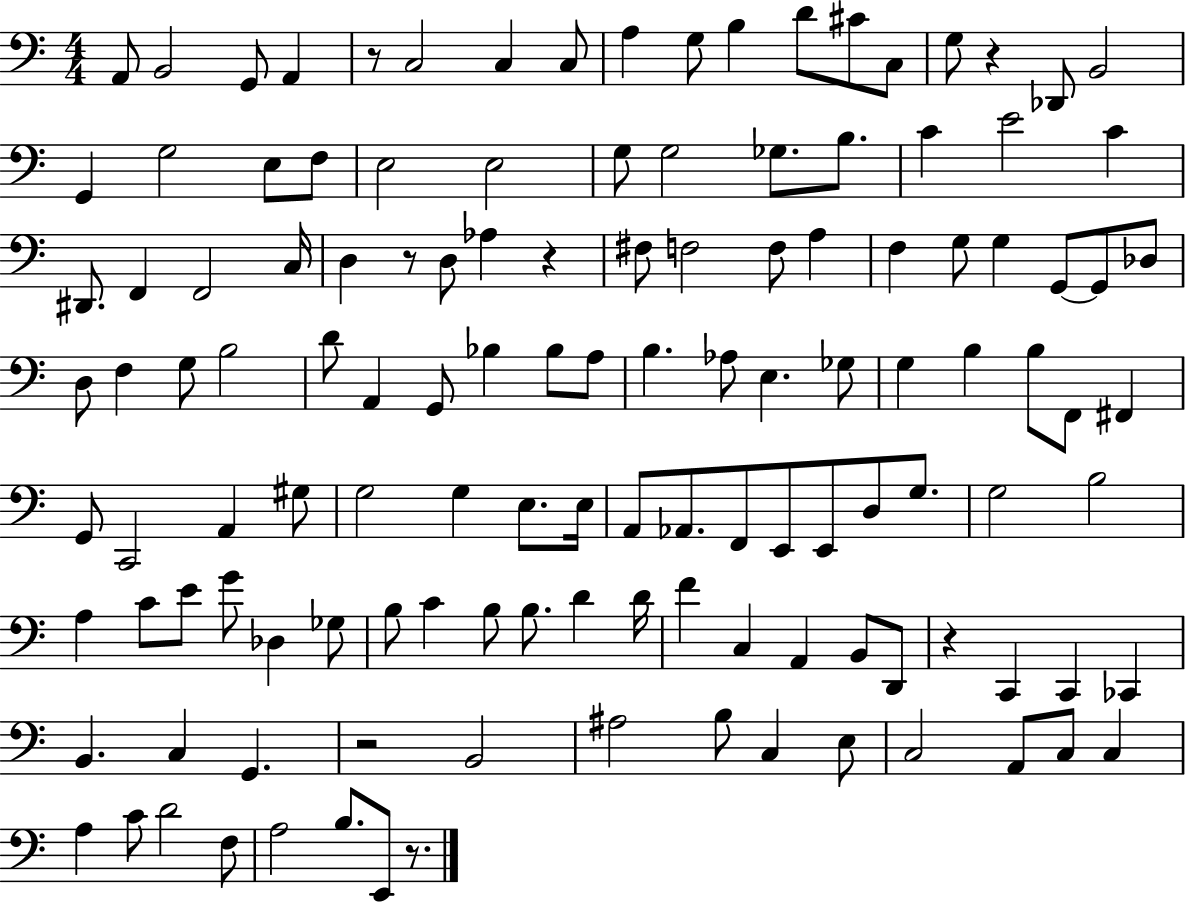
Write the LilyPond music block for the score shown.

{
  \clef bass
  \numericTimeSignature
  \time 4/4
  \key c \major
  a,8 b,2 g,8 a,4 | r8 c2 c4 c8 | a4 g8 b4 d'8 cis'8 c8 | g8 r4 des,8 b,2 | \break g,4 g2 e8 f8 | e2 e2 | g8 g2 ges8. b8. | c'4 e'2 c'4 | \break dis,8. f,4 f,2 c16 | d4 r8 d8 aes4 r4 | fis8 f2 f8 a4 | f4 g8 g4 g,8~ g,8 des8 | \break d8 f4 g8 b2 | d'8 a,4 g,8 bes4 bes8 a8 | b4. aes8 e4. ges8 | g4 b4 b8 f,8 fis,4 | \break g,8 c,2 a,4 gis8 | g2 g4 e8. e16 | a,8 aes,8. f,8 e,8 e,8 d8 g8. | g2 b2 | \break a4 c'8 e'8 g'8 des4 ges8 | b8 c'4 b8 b8. d'4 d'16 | f'4 c4 a,4 b,8 d,8 | r4 c,4 c,4 ces,4 | \break b,4. c4 g,4. | r2 b,2 | ais2 b8 c4 e8 | c2 a,8 c8 c4 | \break a4 c'8 d'2 f8 | a2 b8. e,8 r8. | \bar "|."
}